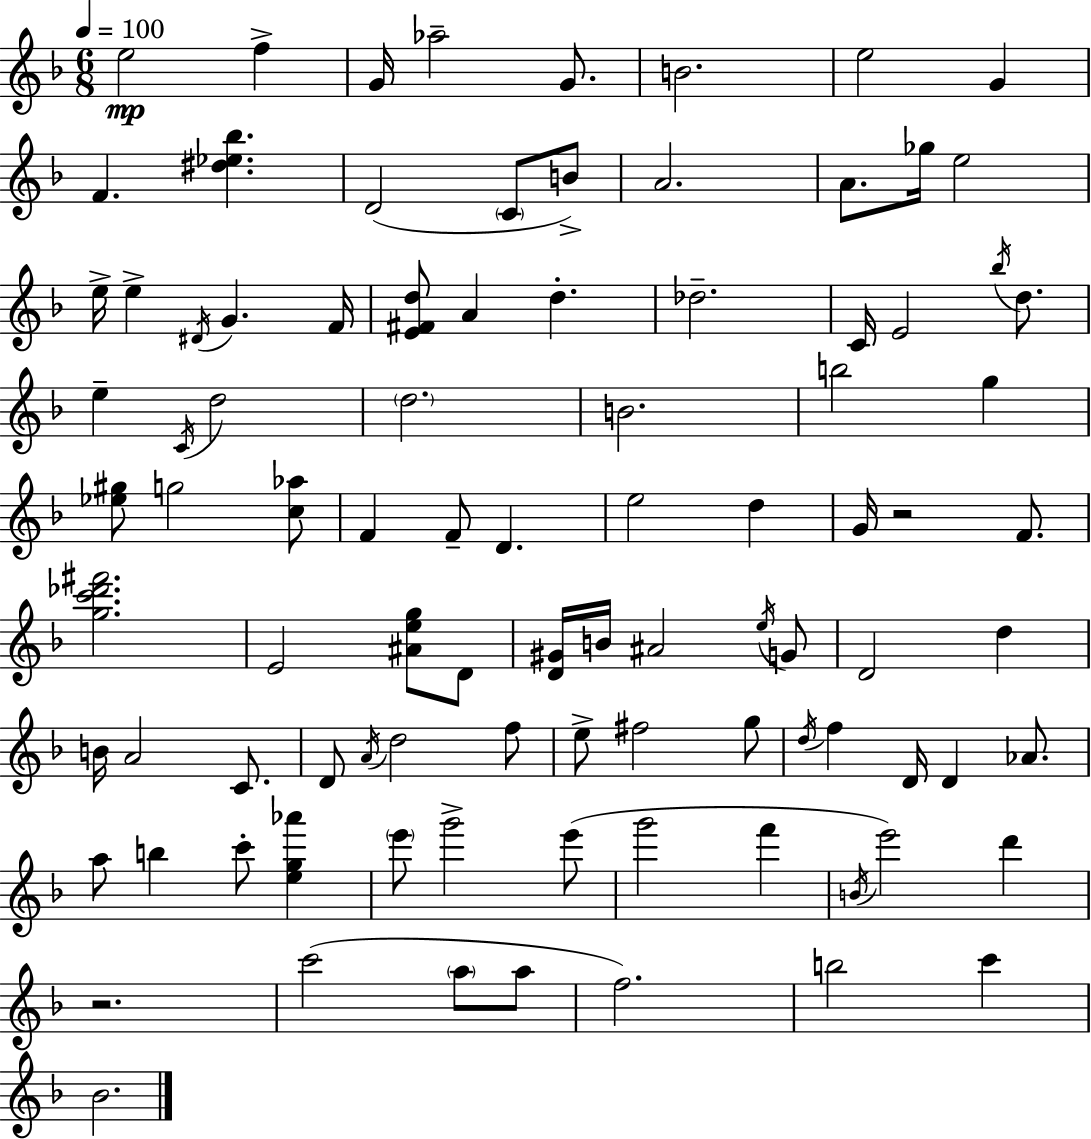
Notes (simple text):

E5/h F5/q G4/s Ab5/h G4/e. B4/h. E5/h G4/q F4/q. [D#5,Eb5,Bb5]/q. D4/h C4/e B4/e A4/h. A4/e. Gb5/s E5/h E5/s E5/q {D#4/s} G4/q. F4/s [E4,F#4,D5]/e A4/q D5/q. Db5/h. C4/s E4/h {Bb5/s} D5/e. E5/q {C4/s} D5/h D5/h. B4/h. B5/h G5/q [Eb5,G#5]/e G5/h [C5,Ab5]/e F4/q F4/e D4/q. E5/h D5/q G4/s R/h F4/e. [G5,C6,Db6,F#6]/h. E4/h [A#4,E5,G5]/e D4/e [D4,G#4]/s B4/s A#4/h {E5/s} G4/e D4/h D5/q B4/s A4/h C4/e. D4/e {A4/s} D5/h F5/e E5/e F#5/h G5/e {D5/s} F5/q D4/s D4/q Ab4/e. A5/e B5/q C6/e [E5,G5,Ab6]/q E6/e G6/h E6/e G6/h F6/q {B4/s} E6/h D6/q R/h. C6/h A5/e A5/e F5/h. B5/h C6/q Bb4/h.